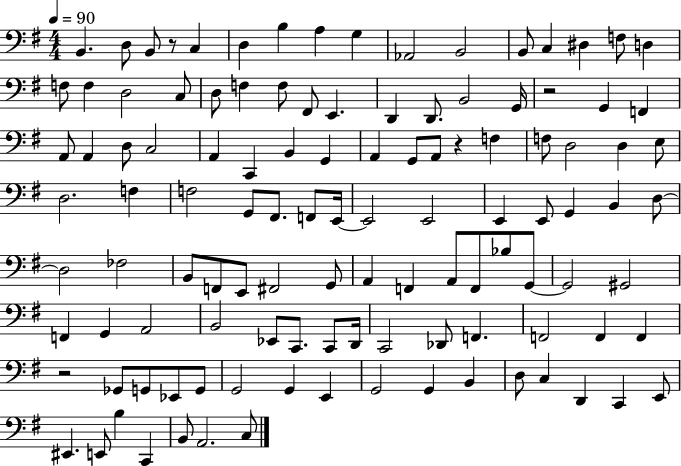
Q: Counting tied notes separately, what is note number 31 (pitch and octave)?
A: A2